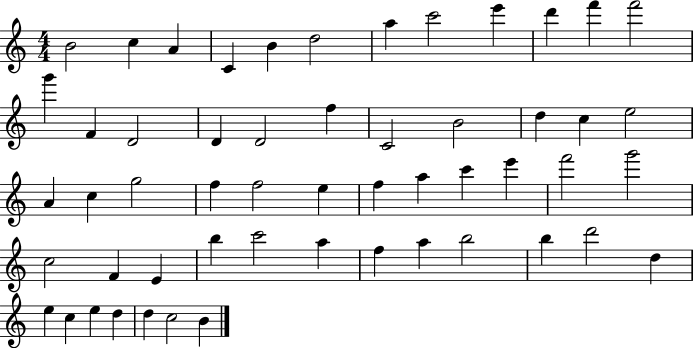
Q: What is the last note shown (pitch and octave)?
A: B4